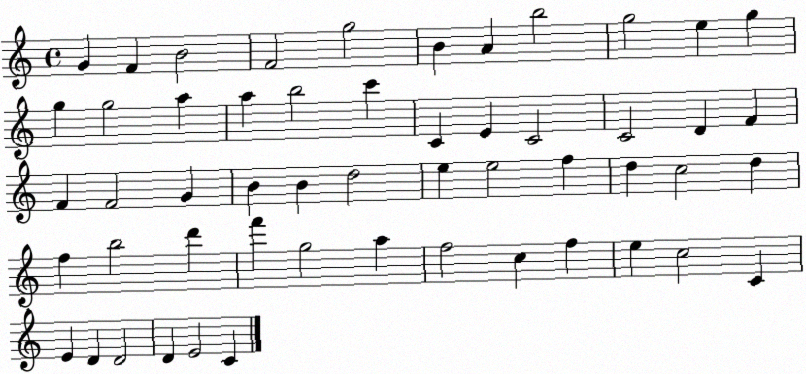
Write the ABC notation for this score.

X:1
T:
M:C
L:1/8
K:C
G2 F2 B4 | F4 g4 | B2 A2 b4 | g4 e2 g2 |
g2 g4 a2 | a2 b4 c'2 | C2 E2 C4 | C4 D2 F2 |
F2 F4 G2 | B2 B2 d4 | e2 e4 f2 | d2 c4 d2 |
f2 b4 d'2 | f'2 g4 a2 | f4 c2 f2 | e2 c4 C2 |
E2 D2 D4 | D2 E4 C2 |]